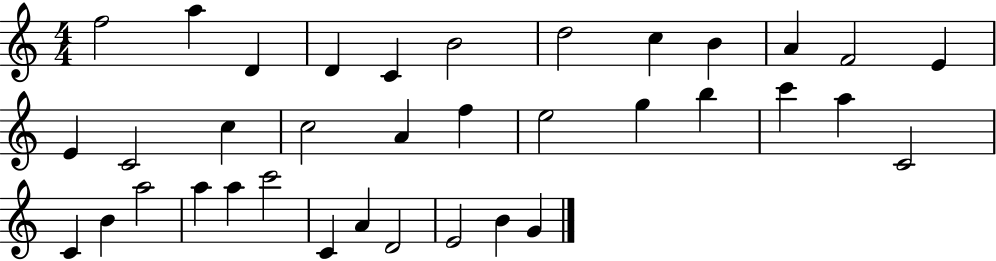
F5/h A5/q D4/q D4/q C4/q B4/h D5/h C5/q B4/q A4/q F4/h E4/q E4/q C4/h C5/q C5/h A4/q F5/q E5/h G5/q B5/q C6/q A5/q C4/h C4/q B4/q A5/h A5/q A5/q C6/h C4/q A4/q D4/h E4/h B4/q G4/q